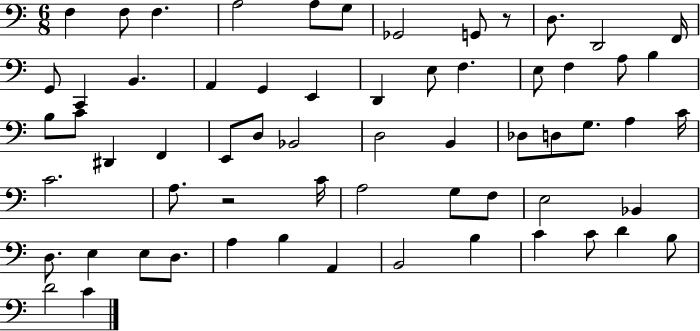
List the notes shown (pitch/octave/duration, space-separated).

F3/q F3/e F3/q. A3/h A3/e G3/e Gb2/h G2/e R/e D3/e. D2/h F2/s G2/e C2/q B2/q. A2/q G2/q E2/q D2/q E3/e F3/q. E3/e F3/q A3/e B3/q B3/e C4/e D#2/q F2/q E2/e D3/e Bb2/h D3/h B2/q Db3/e D3/e G3/e. A3/q C4/s C4/h. A3/e. R/h C4/s A3/h G3/e F3/e E3/h Bb2/q D3/e. E3/q E3/e D3/e. A3/q B3/q A2/q B2/h B3/q C4/q C4/e D4/q B3/e D4/h C4/q